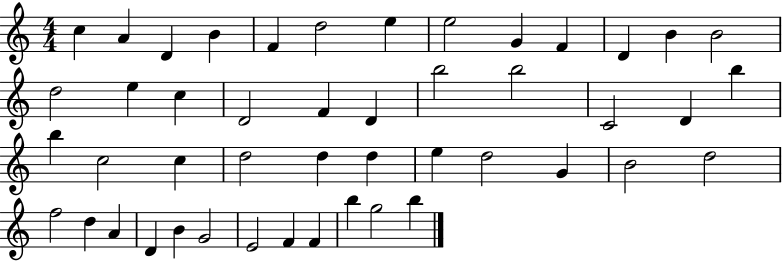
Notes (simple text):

C5/q A4/q D4/q B4/q F4/q D5/h E5/q E5/h G4/q F4/q D4/q B4/q B4/h D5/h E5/q C5/q D4/h F4/q D4/q B5/h B5/h C4/h D4/q B5/q B5/q C5/h C5/q D5/h D5/q D5/q E5/q D5/h G4/q B4/h D5/h F5/h D5/q A4/q D4/q B4/q G4/h E4/h F4/q F4/q B5/q G5/h B5/q